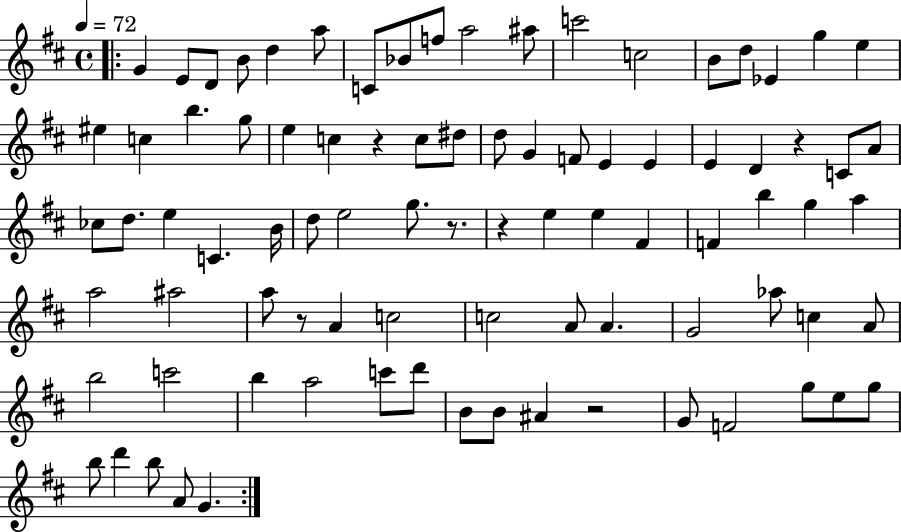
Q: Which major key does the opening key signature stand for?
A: D major